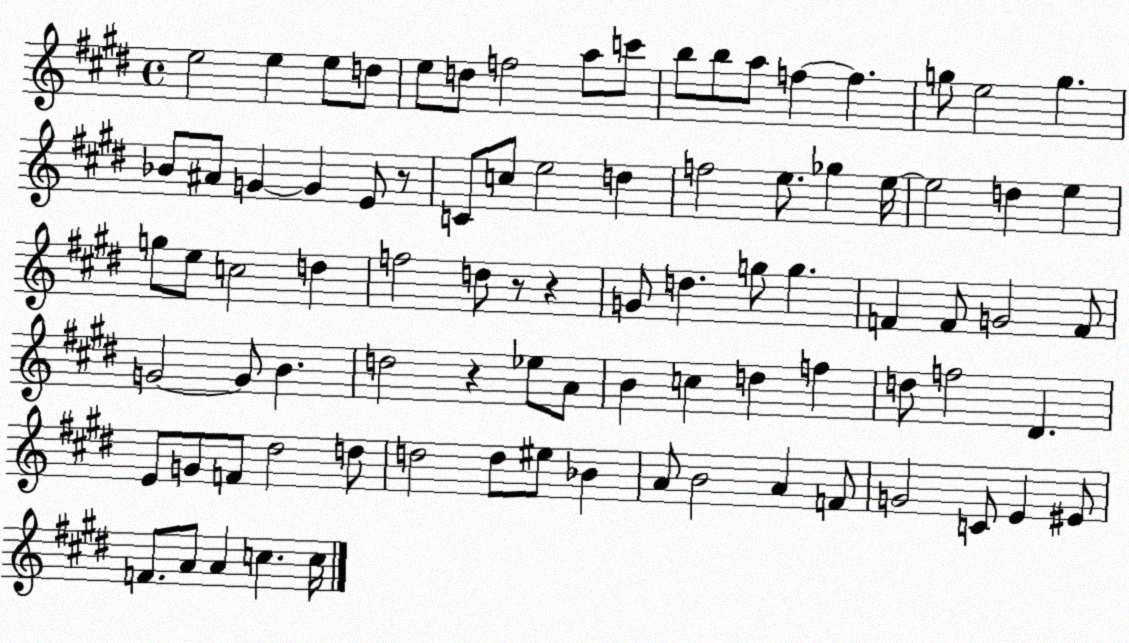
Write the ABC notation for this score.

X:1
T:
M:C
L:1/8
K:E
e4 e2 e =d | e =d =f4 a =c' | b b a =f2- =f3 | =g e4 =g3 |
_B ^A =G2- =G2 E z | =C =c e4 =d2 | =f4 e3/2 _g2 e/2- | e4 =d2 e2 |
=g e =c4 =d2 | =f4 =d z z2 | =G =d3 =g =g3 | =F2 =F =G4 =F |
=G4- =G B3 | =d4 z2 _e A | B2 =c2 =d2 =f2 | =d =f4 ^D3 |
E =G =F d4 =d | =d4 =d ^e _B2 | A B4 A2 =F | =G4 =C E2 ^E |
=F3/2 A A2 =c3 =c/2 |]